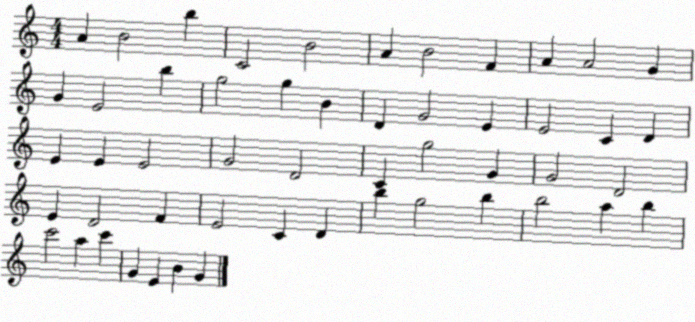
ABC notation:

X:1
T:
M:4/4
L:1/8
K:C
A2 B4 b2 | C4 B4 | A2 B4 F2 | A2 A4 G2 |
G2 E4 b2 | g4 g2 B2 | D2 G4 E2 | E4 C2 D2 |
E2 E2 E4 | G4 D4 | C2 g4 G2 | G4 D4 |
E2 D4 F2 | E4 C2 D2 | b2 g4 b2 | b4 a2 b2 |
c'4 a2 c'2 | G2 E2 B2 G2 |]